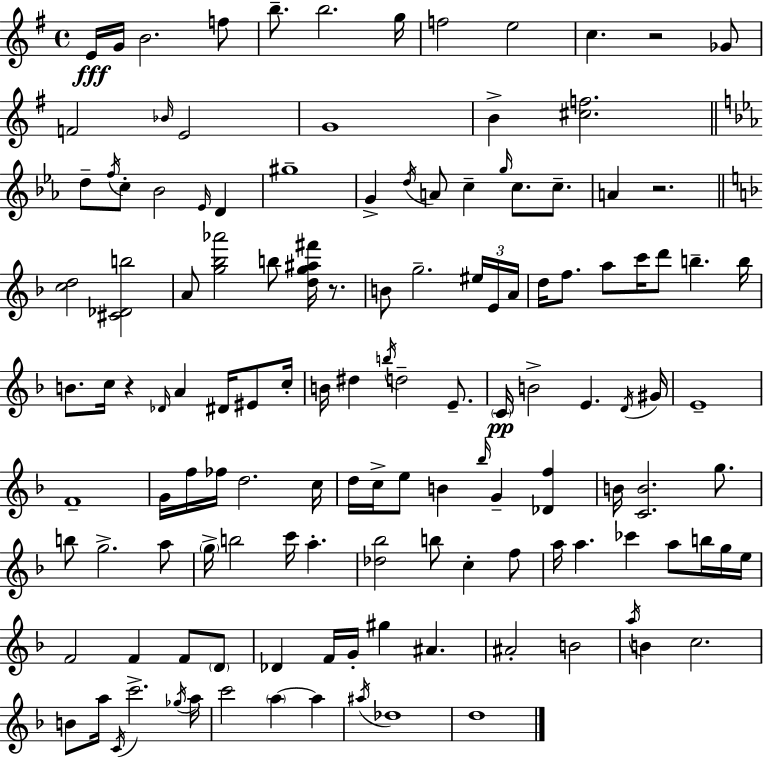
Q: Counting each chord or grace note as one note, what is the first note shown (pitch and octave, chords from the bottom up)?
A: E4